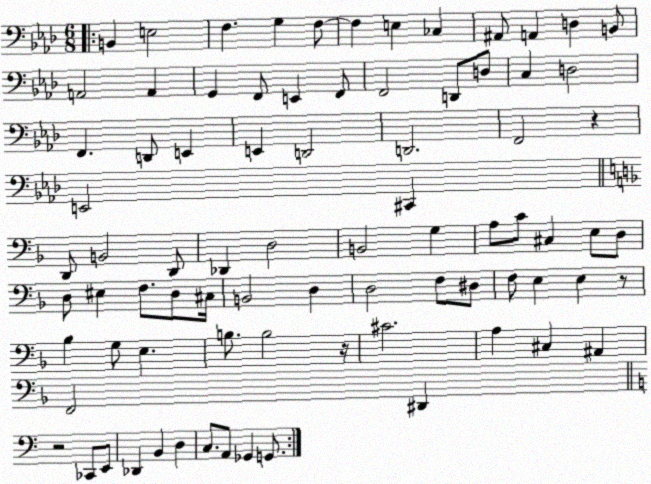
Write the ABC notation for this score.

X:1
T:
M:6/8
L:1/8
K:Ab clef=bass
|: =B,,2 =E,4 | F,3 G,2 F,- | F,2 =E,2 _C,2 | ^A,, =A,,2 =D,2 =B,, |
=A,,4 =A,,2 | G,,2 F,, =E,,2 F,, | F,,4 =D,, =D, | C,2 =D,4 |
F,,3 =D,, =E,,2 | =E,,2 =D,,4 | =D,,6 | F,,4 z2 |
=E,,4 ^C,,2 ||
K:F clef=bass
D,, =B,,4 D,, | _D,,2 =D,4 | =B,,4 G,2 | A, C ^C,2 E, D, |
D, ^E,2 F,3/2 D, ^C,/2 | =B,,4 D,2 | D,4 F, ^D, | F, E,2 E,2 z |
B,2 G, E,3 | =B,3/2 =B,4 z/2 | ^C6 | A,2 ^C,2 ^A,,2 |
F,,4 ^D,,2 ||
K:Am clef=bass
z4 _C,, E,, | _D,,2 B,,2 =D,2 | C,3/2 A,, _G,,2 =G,,3/2 :|